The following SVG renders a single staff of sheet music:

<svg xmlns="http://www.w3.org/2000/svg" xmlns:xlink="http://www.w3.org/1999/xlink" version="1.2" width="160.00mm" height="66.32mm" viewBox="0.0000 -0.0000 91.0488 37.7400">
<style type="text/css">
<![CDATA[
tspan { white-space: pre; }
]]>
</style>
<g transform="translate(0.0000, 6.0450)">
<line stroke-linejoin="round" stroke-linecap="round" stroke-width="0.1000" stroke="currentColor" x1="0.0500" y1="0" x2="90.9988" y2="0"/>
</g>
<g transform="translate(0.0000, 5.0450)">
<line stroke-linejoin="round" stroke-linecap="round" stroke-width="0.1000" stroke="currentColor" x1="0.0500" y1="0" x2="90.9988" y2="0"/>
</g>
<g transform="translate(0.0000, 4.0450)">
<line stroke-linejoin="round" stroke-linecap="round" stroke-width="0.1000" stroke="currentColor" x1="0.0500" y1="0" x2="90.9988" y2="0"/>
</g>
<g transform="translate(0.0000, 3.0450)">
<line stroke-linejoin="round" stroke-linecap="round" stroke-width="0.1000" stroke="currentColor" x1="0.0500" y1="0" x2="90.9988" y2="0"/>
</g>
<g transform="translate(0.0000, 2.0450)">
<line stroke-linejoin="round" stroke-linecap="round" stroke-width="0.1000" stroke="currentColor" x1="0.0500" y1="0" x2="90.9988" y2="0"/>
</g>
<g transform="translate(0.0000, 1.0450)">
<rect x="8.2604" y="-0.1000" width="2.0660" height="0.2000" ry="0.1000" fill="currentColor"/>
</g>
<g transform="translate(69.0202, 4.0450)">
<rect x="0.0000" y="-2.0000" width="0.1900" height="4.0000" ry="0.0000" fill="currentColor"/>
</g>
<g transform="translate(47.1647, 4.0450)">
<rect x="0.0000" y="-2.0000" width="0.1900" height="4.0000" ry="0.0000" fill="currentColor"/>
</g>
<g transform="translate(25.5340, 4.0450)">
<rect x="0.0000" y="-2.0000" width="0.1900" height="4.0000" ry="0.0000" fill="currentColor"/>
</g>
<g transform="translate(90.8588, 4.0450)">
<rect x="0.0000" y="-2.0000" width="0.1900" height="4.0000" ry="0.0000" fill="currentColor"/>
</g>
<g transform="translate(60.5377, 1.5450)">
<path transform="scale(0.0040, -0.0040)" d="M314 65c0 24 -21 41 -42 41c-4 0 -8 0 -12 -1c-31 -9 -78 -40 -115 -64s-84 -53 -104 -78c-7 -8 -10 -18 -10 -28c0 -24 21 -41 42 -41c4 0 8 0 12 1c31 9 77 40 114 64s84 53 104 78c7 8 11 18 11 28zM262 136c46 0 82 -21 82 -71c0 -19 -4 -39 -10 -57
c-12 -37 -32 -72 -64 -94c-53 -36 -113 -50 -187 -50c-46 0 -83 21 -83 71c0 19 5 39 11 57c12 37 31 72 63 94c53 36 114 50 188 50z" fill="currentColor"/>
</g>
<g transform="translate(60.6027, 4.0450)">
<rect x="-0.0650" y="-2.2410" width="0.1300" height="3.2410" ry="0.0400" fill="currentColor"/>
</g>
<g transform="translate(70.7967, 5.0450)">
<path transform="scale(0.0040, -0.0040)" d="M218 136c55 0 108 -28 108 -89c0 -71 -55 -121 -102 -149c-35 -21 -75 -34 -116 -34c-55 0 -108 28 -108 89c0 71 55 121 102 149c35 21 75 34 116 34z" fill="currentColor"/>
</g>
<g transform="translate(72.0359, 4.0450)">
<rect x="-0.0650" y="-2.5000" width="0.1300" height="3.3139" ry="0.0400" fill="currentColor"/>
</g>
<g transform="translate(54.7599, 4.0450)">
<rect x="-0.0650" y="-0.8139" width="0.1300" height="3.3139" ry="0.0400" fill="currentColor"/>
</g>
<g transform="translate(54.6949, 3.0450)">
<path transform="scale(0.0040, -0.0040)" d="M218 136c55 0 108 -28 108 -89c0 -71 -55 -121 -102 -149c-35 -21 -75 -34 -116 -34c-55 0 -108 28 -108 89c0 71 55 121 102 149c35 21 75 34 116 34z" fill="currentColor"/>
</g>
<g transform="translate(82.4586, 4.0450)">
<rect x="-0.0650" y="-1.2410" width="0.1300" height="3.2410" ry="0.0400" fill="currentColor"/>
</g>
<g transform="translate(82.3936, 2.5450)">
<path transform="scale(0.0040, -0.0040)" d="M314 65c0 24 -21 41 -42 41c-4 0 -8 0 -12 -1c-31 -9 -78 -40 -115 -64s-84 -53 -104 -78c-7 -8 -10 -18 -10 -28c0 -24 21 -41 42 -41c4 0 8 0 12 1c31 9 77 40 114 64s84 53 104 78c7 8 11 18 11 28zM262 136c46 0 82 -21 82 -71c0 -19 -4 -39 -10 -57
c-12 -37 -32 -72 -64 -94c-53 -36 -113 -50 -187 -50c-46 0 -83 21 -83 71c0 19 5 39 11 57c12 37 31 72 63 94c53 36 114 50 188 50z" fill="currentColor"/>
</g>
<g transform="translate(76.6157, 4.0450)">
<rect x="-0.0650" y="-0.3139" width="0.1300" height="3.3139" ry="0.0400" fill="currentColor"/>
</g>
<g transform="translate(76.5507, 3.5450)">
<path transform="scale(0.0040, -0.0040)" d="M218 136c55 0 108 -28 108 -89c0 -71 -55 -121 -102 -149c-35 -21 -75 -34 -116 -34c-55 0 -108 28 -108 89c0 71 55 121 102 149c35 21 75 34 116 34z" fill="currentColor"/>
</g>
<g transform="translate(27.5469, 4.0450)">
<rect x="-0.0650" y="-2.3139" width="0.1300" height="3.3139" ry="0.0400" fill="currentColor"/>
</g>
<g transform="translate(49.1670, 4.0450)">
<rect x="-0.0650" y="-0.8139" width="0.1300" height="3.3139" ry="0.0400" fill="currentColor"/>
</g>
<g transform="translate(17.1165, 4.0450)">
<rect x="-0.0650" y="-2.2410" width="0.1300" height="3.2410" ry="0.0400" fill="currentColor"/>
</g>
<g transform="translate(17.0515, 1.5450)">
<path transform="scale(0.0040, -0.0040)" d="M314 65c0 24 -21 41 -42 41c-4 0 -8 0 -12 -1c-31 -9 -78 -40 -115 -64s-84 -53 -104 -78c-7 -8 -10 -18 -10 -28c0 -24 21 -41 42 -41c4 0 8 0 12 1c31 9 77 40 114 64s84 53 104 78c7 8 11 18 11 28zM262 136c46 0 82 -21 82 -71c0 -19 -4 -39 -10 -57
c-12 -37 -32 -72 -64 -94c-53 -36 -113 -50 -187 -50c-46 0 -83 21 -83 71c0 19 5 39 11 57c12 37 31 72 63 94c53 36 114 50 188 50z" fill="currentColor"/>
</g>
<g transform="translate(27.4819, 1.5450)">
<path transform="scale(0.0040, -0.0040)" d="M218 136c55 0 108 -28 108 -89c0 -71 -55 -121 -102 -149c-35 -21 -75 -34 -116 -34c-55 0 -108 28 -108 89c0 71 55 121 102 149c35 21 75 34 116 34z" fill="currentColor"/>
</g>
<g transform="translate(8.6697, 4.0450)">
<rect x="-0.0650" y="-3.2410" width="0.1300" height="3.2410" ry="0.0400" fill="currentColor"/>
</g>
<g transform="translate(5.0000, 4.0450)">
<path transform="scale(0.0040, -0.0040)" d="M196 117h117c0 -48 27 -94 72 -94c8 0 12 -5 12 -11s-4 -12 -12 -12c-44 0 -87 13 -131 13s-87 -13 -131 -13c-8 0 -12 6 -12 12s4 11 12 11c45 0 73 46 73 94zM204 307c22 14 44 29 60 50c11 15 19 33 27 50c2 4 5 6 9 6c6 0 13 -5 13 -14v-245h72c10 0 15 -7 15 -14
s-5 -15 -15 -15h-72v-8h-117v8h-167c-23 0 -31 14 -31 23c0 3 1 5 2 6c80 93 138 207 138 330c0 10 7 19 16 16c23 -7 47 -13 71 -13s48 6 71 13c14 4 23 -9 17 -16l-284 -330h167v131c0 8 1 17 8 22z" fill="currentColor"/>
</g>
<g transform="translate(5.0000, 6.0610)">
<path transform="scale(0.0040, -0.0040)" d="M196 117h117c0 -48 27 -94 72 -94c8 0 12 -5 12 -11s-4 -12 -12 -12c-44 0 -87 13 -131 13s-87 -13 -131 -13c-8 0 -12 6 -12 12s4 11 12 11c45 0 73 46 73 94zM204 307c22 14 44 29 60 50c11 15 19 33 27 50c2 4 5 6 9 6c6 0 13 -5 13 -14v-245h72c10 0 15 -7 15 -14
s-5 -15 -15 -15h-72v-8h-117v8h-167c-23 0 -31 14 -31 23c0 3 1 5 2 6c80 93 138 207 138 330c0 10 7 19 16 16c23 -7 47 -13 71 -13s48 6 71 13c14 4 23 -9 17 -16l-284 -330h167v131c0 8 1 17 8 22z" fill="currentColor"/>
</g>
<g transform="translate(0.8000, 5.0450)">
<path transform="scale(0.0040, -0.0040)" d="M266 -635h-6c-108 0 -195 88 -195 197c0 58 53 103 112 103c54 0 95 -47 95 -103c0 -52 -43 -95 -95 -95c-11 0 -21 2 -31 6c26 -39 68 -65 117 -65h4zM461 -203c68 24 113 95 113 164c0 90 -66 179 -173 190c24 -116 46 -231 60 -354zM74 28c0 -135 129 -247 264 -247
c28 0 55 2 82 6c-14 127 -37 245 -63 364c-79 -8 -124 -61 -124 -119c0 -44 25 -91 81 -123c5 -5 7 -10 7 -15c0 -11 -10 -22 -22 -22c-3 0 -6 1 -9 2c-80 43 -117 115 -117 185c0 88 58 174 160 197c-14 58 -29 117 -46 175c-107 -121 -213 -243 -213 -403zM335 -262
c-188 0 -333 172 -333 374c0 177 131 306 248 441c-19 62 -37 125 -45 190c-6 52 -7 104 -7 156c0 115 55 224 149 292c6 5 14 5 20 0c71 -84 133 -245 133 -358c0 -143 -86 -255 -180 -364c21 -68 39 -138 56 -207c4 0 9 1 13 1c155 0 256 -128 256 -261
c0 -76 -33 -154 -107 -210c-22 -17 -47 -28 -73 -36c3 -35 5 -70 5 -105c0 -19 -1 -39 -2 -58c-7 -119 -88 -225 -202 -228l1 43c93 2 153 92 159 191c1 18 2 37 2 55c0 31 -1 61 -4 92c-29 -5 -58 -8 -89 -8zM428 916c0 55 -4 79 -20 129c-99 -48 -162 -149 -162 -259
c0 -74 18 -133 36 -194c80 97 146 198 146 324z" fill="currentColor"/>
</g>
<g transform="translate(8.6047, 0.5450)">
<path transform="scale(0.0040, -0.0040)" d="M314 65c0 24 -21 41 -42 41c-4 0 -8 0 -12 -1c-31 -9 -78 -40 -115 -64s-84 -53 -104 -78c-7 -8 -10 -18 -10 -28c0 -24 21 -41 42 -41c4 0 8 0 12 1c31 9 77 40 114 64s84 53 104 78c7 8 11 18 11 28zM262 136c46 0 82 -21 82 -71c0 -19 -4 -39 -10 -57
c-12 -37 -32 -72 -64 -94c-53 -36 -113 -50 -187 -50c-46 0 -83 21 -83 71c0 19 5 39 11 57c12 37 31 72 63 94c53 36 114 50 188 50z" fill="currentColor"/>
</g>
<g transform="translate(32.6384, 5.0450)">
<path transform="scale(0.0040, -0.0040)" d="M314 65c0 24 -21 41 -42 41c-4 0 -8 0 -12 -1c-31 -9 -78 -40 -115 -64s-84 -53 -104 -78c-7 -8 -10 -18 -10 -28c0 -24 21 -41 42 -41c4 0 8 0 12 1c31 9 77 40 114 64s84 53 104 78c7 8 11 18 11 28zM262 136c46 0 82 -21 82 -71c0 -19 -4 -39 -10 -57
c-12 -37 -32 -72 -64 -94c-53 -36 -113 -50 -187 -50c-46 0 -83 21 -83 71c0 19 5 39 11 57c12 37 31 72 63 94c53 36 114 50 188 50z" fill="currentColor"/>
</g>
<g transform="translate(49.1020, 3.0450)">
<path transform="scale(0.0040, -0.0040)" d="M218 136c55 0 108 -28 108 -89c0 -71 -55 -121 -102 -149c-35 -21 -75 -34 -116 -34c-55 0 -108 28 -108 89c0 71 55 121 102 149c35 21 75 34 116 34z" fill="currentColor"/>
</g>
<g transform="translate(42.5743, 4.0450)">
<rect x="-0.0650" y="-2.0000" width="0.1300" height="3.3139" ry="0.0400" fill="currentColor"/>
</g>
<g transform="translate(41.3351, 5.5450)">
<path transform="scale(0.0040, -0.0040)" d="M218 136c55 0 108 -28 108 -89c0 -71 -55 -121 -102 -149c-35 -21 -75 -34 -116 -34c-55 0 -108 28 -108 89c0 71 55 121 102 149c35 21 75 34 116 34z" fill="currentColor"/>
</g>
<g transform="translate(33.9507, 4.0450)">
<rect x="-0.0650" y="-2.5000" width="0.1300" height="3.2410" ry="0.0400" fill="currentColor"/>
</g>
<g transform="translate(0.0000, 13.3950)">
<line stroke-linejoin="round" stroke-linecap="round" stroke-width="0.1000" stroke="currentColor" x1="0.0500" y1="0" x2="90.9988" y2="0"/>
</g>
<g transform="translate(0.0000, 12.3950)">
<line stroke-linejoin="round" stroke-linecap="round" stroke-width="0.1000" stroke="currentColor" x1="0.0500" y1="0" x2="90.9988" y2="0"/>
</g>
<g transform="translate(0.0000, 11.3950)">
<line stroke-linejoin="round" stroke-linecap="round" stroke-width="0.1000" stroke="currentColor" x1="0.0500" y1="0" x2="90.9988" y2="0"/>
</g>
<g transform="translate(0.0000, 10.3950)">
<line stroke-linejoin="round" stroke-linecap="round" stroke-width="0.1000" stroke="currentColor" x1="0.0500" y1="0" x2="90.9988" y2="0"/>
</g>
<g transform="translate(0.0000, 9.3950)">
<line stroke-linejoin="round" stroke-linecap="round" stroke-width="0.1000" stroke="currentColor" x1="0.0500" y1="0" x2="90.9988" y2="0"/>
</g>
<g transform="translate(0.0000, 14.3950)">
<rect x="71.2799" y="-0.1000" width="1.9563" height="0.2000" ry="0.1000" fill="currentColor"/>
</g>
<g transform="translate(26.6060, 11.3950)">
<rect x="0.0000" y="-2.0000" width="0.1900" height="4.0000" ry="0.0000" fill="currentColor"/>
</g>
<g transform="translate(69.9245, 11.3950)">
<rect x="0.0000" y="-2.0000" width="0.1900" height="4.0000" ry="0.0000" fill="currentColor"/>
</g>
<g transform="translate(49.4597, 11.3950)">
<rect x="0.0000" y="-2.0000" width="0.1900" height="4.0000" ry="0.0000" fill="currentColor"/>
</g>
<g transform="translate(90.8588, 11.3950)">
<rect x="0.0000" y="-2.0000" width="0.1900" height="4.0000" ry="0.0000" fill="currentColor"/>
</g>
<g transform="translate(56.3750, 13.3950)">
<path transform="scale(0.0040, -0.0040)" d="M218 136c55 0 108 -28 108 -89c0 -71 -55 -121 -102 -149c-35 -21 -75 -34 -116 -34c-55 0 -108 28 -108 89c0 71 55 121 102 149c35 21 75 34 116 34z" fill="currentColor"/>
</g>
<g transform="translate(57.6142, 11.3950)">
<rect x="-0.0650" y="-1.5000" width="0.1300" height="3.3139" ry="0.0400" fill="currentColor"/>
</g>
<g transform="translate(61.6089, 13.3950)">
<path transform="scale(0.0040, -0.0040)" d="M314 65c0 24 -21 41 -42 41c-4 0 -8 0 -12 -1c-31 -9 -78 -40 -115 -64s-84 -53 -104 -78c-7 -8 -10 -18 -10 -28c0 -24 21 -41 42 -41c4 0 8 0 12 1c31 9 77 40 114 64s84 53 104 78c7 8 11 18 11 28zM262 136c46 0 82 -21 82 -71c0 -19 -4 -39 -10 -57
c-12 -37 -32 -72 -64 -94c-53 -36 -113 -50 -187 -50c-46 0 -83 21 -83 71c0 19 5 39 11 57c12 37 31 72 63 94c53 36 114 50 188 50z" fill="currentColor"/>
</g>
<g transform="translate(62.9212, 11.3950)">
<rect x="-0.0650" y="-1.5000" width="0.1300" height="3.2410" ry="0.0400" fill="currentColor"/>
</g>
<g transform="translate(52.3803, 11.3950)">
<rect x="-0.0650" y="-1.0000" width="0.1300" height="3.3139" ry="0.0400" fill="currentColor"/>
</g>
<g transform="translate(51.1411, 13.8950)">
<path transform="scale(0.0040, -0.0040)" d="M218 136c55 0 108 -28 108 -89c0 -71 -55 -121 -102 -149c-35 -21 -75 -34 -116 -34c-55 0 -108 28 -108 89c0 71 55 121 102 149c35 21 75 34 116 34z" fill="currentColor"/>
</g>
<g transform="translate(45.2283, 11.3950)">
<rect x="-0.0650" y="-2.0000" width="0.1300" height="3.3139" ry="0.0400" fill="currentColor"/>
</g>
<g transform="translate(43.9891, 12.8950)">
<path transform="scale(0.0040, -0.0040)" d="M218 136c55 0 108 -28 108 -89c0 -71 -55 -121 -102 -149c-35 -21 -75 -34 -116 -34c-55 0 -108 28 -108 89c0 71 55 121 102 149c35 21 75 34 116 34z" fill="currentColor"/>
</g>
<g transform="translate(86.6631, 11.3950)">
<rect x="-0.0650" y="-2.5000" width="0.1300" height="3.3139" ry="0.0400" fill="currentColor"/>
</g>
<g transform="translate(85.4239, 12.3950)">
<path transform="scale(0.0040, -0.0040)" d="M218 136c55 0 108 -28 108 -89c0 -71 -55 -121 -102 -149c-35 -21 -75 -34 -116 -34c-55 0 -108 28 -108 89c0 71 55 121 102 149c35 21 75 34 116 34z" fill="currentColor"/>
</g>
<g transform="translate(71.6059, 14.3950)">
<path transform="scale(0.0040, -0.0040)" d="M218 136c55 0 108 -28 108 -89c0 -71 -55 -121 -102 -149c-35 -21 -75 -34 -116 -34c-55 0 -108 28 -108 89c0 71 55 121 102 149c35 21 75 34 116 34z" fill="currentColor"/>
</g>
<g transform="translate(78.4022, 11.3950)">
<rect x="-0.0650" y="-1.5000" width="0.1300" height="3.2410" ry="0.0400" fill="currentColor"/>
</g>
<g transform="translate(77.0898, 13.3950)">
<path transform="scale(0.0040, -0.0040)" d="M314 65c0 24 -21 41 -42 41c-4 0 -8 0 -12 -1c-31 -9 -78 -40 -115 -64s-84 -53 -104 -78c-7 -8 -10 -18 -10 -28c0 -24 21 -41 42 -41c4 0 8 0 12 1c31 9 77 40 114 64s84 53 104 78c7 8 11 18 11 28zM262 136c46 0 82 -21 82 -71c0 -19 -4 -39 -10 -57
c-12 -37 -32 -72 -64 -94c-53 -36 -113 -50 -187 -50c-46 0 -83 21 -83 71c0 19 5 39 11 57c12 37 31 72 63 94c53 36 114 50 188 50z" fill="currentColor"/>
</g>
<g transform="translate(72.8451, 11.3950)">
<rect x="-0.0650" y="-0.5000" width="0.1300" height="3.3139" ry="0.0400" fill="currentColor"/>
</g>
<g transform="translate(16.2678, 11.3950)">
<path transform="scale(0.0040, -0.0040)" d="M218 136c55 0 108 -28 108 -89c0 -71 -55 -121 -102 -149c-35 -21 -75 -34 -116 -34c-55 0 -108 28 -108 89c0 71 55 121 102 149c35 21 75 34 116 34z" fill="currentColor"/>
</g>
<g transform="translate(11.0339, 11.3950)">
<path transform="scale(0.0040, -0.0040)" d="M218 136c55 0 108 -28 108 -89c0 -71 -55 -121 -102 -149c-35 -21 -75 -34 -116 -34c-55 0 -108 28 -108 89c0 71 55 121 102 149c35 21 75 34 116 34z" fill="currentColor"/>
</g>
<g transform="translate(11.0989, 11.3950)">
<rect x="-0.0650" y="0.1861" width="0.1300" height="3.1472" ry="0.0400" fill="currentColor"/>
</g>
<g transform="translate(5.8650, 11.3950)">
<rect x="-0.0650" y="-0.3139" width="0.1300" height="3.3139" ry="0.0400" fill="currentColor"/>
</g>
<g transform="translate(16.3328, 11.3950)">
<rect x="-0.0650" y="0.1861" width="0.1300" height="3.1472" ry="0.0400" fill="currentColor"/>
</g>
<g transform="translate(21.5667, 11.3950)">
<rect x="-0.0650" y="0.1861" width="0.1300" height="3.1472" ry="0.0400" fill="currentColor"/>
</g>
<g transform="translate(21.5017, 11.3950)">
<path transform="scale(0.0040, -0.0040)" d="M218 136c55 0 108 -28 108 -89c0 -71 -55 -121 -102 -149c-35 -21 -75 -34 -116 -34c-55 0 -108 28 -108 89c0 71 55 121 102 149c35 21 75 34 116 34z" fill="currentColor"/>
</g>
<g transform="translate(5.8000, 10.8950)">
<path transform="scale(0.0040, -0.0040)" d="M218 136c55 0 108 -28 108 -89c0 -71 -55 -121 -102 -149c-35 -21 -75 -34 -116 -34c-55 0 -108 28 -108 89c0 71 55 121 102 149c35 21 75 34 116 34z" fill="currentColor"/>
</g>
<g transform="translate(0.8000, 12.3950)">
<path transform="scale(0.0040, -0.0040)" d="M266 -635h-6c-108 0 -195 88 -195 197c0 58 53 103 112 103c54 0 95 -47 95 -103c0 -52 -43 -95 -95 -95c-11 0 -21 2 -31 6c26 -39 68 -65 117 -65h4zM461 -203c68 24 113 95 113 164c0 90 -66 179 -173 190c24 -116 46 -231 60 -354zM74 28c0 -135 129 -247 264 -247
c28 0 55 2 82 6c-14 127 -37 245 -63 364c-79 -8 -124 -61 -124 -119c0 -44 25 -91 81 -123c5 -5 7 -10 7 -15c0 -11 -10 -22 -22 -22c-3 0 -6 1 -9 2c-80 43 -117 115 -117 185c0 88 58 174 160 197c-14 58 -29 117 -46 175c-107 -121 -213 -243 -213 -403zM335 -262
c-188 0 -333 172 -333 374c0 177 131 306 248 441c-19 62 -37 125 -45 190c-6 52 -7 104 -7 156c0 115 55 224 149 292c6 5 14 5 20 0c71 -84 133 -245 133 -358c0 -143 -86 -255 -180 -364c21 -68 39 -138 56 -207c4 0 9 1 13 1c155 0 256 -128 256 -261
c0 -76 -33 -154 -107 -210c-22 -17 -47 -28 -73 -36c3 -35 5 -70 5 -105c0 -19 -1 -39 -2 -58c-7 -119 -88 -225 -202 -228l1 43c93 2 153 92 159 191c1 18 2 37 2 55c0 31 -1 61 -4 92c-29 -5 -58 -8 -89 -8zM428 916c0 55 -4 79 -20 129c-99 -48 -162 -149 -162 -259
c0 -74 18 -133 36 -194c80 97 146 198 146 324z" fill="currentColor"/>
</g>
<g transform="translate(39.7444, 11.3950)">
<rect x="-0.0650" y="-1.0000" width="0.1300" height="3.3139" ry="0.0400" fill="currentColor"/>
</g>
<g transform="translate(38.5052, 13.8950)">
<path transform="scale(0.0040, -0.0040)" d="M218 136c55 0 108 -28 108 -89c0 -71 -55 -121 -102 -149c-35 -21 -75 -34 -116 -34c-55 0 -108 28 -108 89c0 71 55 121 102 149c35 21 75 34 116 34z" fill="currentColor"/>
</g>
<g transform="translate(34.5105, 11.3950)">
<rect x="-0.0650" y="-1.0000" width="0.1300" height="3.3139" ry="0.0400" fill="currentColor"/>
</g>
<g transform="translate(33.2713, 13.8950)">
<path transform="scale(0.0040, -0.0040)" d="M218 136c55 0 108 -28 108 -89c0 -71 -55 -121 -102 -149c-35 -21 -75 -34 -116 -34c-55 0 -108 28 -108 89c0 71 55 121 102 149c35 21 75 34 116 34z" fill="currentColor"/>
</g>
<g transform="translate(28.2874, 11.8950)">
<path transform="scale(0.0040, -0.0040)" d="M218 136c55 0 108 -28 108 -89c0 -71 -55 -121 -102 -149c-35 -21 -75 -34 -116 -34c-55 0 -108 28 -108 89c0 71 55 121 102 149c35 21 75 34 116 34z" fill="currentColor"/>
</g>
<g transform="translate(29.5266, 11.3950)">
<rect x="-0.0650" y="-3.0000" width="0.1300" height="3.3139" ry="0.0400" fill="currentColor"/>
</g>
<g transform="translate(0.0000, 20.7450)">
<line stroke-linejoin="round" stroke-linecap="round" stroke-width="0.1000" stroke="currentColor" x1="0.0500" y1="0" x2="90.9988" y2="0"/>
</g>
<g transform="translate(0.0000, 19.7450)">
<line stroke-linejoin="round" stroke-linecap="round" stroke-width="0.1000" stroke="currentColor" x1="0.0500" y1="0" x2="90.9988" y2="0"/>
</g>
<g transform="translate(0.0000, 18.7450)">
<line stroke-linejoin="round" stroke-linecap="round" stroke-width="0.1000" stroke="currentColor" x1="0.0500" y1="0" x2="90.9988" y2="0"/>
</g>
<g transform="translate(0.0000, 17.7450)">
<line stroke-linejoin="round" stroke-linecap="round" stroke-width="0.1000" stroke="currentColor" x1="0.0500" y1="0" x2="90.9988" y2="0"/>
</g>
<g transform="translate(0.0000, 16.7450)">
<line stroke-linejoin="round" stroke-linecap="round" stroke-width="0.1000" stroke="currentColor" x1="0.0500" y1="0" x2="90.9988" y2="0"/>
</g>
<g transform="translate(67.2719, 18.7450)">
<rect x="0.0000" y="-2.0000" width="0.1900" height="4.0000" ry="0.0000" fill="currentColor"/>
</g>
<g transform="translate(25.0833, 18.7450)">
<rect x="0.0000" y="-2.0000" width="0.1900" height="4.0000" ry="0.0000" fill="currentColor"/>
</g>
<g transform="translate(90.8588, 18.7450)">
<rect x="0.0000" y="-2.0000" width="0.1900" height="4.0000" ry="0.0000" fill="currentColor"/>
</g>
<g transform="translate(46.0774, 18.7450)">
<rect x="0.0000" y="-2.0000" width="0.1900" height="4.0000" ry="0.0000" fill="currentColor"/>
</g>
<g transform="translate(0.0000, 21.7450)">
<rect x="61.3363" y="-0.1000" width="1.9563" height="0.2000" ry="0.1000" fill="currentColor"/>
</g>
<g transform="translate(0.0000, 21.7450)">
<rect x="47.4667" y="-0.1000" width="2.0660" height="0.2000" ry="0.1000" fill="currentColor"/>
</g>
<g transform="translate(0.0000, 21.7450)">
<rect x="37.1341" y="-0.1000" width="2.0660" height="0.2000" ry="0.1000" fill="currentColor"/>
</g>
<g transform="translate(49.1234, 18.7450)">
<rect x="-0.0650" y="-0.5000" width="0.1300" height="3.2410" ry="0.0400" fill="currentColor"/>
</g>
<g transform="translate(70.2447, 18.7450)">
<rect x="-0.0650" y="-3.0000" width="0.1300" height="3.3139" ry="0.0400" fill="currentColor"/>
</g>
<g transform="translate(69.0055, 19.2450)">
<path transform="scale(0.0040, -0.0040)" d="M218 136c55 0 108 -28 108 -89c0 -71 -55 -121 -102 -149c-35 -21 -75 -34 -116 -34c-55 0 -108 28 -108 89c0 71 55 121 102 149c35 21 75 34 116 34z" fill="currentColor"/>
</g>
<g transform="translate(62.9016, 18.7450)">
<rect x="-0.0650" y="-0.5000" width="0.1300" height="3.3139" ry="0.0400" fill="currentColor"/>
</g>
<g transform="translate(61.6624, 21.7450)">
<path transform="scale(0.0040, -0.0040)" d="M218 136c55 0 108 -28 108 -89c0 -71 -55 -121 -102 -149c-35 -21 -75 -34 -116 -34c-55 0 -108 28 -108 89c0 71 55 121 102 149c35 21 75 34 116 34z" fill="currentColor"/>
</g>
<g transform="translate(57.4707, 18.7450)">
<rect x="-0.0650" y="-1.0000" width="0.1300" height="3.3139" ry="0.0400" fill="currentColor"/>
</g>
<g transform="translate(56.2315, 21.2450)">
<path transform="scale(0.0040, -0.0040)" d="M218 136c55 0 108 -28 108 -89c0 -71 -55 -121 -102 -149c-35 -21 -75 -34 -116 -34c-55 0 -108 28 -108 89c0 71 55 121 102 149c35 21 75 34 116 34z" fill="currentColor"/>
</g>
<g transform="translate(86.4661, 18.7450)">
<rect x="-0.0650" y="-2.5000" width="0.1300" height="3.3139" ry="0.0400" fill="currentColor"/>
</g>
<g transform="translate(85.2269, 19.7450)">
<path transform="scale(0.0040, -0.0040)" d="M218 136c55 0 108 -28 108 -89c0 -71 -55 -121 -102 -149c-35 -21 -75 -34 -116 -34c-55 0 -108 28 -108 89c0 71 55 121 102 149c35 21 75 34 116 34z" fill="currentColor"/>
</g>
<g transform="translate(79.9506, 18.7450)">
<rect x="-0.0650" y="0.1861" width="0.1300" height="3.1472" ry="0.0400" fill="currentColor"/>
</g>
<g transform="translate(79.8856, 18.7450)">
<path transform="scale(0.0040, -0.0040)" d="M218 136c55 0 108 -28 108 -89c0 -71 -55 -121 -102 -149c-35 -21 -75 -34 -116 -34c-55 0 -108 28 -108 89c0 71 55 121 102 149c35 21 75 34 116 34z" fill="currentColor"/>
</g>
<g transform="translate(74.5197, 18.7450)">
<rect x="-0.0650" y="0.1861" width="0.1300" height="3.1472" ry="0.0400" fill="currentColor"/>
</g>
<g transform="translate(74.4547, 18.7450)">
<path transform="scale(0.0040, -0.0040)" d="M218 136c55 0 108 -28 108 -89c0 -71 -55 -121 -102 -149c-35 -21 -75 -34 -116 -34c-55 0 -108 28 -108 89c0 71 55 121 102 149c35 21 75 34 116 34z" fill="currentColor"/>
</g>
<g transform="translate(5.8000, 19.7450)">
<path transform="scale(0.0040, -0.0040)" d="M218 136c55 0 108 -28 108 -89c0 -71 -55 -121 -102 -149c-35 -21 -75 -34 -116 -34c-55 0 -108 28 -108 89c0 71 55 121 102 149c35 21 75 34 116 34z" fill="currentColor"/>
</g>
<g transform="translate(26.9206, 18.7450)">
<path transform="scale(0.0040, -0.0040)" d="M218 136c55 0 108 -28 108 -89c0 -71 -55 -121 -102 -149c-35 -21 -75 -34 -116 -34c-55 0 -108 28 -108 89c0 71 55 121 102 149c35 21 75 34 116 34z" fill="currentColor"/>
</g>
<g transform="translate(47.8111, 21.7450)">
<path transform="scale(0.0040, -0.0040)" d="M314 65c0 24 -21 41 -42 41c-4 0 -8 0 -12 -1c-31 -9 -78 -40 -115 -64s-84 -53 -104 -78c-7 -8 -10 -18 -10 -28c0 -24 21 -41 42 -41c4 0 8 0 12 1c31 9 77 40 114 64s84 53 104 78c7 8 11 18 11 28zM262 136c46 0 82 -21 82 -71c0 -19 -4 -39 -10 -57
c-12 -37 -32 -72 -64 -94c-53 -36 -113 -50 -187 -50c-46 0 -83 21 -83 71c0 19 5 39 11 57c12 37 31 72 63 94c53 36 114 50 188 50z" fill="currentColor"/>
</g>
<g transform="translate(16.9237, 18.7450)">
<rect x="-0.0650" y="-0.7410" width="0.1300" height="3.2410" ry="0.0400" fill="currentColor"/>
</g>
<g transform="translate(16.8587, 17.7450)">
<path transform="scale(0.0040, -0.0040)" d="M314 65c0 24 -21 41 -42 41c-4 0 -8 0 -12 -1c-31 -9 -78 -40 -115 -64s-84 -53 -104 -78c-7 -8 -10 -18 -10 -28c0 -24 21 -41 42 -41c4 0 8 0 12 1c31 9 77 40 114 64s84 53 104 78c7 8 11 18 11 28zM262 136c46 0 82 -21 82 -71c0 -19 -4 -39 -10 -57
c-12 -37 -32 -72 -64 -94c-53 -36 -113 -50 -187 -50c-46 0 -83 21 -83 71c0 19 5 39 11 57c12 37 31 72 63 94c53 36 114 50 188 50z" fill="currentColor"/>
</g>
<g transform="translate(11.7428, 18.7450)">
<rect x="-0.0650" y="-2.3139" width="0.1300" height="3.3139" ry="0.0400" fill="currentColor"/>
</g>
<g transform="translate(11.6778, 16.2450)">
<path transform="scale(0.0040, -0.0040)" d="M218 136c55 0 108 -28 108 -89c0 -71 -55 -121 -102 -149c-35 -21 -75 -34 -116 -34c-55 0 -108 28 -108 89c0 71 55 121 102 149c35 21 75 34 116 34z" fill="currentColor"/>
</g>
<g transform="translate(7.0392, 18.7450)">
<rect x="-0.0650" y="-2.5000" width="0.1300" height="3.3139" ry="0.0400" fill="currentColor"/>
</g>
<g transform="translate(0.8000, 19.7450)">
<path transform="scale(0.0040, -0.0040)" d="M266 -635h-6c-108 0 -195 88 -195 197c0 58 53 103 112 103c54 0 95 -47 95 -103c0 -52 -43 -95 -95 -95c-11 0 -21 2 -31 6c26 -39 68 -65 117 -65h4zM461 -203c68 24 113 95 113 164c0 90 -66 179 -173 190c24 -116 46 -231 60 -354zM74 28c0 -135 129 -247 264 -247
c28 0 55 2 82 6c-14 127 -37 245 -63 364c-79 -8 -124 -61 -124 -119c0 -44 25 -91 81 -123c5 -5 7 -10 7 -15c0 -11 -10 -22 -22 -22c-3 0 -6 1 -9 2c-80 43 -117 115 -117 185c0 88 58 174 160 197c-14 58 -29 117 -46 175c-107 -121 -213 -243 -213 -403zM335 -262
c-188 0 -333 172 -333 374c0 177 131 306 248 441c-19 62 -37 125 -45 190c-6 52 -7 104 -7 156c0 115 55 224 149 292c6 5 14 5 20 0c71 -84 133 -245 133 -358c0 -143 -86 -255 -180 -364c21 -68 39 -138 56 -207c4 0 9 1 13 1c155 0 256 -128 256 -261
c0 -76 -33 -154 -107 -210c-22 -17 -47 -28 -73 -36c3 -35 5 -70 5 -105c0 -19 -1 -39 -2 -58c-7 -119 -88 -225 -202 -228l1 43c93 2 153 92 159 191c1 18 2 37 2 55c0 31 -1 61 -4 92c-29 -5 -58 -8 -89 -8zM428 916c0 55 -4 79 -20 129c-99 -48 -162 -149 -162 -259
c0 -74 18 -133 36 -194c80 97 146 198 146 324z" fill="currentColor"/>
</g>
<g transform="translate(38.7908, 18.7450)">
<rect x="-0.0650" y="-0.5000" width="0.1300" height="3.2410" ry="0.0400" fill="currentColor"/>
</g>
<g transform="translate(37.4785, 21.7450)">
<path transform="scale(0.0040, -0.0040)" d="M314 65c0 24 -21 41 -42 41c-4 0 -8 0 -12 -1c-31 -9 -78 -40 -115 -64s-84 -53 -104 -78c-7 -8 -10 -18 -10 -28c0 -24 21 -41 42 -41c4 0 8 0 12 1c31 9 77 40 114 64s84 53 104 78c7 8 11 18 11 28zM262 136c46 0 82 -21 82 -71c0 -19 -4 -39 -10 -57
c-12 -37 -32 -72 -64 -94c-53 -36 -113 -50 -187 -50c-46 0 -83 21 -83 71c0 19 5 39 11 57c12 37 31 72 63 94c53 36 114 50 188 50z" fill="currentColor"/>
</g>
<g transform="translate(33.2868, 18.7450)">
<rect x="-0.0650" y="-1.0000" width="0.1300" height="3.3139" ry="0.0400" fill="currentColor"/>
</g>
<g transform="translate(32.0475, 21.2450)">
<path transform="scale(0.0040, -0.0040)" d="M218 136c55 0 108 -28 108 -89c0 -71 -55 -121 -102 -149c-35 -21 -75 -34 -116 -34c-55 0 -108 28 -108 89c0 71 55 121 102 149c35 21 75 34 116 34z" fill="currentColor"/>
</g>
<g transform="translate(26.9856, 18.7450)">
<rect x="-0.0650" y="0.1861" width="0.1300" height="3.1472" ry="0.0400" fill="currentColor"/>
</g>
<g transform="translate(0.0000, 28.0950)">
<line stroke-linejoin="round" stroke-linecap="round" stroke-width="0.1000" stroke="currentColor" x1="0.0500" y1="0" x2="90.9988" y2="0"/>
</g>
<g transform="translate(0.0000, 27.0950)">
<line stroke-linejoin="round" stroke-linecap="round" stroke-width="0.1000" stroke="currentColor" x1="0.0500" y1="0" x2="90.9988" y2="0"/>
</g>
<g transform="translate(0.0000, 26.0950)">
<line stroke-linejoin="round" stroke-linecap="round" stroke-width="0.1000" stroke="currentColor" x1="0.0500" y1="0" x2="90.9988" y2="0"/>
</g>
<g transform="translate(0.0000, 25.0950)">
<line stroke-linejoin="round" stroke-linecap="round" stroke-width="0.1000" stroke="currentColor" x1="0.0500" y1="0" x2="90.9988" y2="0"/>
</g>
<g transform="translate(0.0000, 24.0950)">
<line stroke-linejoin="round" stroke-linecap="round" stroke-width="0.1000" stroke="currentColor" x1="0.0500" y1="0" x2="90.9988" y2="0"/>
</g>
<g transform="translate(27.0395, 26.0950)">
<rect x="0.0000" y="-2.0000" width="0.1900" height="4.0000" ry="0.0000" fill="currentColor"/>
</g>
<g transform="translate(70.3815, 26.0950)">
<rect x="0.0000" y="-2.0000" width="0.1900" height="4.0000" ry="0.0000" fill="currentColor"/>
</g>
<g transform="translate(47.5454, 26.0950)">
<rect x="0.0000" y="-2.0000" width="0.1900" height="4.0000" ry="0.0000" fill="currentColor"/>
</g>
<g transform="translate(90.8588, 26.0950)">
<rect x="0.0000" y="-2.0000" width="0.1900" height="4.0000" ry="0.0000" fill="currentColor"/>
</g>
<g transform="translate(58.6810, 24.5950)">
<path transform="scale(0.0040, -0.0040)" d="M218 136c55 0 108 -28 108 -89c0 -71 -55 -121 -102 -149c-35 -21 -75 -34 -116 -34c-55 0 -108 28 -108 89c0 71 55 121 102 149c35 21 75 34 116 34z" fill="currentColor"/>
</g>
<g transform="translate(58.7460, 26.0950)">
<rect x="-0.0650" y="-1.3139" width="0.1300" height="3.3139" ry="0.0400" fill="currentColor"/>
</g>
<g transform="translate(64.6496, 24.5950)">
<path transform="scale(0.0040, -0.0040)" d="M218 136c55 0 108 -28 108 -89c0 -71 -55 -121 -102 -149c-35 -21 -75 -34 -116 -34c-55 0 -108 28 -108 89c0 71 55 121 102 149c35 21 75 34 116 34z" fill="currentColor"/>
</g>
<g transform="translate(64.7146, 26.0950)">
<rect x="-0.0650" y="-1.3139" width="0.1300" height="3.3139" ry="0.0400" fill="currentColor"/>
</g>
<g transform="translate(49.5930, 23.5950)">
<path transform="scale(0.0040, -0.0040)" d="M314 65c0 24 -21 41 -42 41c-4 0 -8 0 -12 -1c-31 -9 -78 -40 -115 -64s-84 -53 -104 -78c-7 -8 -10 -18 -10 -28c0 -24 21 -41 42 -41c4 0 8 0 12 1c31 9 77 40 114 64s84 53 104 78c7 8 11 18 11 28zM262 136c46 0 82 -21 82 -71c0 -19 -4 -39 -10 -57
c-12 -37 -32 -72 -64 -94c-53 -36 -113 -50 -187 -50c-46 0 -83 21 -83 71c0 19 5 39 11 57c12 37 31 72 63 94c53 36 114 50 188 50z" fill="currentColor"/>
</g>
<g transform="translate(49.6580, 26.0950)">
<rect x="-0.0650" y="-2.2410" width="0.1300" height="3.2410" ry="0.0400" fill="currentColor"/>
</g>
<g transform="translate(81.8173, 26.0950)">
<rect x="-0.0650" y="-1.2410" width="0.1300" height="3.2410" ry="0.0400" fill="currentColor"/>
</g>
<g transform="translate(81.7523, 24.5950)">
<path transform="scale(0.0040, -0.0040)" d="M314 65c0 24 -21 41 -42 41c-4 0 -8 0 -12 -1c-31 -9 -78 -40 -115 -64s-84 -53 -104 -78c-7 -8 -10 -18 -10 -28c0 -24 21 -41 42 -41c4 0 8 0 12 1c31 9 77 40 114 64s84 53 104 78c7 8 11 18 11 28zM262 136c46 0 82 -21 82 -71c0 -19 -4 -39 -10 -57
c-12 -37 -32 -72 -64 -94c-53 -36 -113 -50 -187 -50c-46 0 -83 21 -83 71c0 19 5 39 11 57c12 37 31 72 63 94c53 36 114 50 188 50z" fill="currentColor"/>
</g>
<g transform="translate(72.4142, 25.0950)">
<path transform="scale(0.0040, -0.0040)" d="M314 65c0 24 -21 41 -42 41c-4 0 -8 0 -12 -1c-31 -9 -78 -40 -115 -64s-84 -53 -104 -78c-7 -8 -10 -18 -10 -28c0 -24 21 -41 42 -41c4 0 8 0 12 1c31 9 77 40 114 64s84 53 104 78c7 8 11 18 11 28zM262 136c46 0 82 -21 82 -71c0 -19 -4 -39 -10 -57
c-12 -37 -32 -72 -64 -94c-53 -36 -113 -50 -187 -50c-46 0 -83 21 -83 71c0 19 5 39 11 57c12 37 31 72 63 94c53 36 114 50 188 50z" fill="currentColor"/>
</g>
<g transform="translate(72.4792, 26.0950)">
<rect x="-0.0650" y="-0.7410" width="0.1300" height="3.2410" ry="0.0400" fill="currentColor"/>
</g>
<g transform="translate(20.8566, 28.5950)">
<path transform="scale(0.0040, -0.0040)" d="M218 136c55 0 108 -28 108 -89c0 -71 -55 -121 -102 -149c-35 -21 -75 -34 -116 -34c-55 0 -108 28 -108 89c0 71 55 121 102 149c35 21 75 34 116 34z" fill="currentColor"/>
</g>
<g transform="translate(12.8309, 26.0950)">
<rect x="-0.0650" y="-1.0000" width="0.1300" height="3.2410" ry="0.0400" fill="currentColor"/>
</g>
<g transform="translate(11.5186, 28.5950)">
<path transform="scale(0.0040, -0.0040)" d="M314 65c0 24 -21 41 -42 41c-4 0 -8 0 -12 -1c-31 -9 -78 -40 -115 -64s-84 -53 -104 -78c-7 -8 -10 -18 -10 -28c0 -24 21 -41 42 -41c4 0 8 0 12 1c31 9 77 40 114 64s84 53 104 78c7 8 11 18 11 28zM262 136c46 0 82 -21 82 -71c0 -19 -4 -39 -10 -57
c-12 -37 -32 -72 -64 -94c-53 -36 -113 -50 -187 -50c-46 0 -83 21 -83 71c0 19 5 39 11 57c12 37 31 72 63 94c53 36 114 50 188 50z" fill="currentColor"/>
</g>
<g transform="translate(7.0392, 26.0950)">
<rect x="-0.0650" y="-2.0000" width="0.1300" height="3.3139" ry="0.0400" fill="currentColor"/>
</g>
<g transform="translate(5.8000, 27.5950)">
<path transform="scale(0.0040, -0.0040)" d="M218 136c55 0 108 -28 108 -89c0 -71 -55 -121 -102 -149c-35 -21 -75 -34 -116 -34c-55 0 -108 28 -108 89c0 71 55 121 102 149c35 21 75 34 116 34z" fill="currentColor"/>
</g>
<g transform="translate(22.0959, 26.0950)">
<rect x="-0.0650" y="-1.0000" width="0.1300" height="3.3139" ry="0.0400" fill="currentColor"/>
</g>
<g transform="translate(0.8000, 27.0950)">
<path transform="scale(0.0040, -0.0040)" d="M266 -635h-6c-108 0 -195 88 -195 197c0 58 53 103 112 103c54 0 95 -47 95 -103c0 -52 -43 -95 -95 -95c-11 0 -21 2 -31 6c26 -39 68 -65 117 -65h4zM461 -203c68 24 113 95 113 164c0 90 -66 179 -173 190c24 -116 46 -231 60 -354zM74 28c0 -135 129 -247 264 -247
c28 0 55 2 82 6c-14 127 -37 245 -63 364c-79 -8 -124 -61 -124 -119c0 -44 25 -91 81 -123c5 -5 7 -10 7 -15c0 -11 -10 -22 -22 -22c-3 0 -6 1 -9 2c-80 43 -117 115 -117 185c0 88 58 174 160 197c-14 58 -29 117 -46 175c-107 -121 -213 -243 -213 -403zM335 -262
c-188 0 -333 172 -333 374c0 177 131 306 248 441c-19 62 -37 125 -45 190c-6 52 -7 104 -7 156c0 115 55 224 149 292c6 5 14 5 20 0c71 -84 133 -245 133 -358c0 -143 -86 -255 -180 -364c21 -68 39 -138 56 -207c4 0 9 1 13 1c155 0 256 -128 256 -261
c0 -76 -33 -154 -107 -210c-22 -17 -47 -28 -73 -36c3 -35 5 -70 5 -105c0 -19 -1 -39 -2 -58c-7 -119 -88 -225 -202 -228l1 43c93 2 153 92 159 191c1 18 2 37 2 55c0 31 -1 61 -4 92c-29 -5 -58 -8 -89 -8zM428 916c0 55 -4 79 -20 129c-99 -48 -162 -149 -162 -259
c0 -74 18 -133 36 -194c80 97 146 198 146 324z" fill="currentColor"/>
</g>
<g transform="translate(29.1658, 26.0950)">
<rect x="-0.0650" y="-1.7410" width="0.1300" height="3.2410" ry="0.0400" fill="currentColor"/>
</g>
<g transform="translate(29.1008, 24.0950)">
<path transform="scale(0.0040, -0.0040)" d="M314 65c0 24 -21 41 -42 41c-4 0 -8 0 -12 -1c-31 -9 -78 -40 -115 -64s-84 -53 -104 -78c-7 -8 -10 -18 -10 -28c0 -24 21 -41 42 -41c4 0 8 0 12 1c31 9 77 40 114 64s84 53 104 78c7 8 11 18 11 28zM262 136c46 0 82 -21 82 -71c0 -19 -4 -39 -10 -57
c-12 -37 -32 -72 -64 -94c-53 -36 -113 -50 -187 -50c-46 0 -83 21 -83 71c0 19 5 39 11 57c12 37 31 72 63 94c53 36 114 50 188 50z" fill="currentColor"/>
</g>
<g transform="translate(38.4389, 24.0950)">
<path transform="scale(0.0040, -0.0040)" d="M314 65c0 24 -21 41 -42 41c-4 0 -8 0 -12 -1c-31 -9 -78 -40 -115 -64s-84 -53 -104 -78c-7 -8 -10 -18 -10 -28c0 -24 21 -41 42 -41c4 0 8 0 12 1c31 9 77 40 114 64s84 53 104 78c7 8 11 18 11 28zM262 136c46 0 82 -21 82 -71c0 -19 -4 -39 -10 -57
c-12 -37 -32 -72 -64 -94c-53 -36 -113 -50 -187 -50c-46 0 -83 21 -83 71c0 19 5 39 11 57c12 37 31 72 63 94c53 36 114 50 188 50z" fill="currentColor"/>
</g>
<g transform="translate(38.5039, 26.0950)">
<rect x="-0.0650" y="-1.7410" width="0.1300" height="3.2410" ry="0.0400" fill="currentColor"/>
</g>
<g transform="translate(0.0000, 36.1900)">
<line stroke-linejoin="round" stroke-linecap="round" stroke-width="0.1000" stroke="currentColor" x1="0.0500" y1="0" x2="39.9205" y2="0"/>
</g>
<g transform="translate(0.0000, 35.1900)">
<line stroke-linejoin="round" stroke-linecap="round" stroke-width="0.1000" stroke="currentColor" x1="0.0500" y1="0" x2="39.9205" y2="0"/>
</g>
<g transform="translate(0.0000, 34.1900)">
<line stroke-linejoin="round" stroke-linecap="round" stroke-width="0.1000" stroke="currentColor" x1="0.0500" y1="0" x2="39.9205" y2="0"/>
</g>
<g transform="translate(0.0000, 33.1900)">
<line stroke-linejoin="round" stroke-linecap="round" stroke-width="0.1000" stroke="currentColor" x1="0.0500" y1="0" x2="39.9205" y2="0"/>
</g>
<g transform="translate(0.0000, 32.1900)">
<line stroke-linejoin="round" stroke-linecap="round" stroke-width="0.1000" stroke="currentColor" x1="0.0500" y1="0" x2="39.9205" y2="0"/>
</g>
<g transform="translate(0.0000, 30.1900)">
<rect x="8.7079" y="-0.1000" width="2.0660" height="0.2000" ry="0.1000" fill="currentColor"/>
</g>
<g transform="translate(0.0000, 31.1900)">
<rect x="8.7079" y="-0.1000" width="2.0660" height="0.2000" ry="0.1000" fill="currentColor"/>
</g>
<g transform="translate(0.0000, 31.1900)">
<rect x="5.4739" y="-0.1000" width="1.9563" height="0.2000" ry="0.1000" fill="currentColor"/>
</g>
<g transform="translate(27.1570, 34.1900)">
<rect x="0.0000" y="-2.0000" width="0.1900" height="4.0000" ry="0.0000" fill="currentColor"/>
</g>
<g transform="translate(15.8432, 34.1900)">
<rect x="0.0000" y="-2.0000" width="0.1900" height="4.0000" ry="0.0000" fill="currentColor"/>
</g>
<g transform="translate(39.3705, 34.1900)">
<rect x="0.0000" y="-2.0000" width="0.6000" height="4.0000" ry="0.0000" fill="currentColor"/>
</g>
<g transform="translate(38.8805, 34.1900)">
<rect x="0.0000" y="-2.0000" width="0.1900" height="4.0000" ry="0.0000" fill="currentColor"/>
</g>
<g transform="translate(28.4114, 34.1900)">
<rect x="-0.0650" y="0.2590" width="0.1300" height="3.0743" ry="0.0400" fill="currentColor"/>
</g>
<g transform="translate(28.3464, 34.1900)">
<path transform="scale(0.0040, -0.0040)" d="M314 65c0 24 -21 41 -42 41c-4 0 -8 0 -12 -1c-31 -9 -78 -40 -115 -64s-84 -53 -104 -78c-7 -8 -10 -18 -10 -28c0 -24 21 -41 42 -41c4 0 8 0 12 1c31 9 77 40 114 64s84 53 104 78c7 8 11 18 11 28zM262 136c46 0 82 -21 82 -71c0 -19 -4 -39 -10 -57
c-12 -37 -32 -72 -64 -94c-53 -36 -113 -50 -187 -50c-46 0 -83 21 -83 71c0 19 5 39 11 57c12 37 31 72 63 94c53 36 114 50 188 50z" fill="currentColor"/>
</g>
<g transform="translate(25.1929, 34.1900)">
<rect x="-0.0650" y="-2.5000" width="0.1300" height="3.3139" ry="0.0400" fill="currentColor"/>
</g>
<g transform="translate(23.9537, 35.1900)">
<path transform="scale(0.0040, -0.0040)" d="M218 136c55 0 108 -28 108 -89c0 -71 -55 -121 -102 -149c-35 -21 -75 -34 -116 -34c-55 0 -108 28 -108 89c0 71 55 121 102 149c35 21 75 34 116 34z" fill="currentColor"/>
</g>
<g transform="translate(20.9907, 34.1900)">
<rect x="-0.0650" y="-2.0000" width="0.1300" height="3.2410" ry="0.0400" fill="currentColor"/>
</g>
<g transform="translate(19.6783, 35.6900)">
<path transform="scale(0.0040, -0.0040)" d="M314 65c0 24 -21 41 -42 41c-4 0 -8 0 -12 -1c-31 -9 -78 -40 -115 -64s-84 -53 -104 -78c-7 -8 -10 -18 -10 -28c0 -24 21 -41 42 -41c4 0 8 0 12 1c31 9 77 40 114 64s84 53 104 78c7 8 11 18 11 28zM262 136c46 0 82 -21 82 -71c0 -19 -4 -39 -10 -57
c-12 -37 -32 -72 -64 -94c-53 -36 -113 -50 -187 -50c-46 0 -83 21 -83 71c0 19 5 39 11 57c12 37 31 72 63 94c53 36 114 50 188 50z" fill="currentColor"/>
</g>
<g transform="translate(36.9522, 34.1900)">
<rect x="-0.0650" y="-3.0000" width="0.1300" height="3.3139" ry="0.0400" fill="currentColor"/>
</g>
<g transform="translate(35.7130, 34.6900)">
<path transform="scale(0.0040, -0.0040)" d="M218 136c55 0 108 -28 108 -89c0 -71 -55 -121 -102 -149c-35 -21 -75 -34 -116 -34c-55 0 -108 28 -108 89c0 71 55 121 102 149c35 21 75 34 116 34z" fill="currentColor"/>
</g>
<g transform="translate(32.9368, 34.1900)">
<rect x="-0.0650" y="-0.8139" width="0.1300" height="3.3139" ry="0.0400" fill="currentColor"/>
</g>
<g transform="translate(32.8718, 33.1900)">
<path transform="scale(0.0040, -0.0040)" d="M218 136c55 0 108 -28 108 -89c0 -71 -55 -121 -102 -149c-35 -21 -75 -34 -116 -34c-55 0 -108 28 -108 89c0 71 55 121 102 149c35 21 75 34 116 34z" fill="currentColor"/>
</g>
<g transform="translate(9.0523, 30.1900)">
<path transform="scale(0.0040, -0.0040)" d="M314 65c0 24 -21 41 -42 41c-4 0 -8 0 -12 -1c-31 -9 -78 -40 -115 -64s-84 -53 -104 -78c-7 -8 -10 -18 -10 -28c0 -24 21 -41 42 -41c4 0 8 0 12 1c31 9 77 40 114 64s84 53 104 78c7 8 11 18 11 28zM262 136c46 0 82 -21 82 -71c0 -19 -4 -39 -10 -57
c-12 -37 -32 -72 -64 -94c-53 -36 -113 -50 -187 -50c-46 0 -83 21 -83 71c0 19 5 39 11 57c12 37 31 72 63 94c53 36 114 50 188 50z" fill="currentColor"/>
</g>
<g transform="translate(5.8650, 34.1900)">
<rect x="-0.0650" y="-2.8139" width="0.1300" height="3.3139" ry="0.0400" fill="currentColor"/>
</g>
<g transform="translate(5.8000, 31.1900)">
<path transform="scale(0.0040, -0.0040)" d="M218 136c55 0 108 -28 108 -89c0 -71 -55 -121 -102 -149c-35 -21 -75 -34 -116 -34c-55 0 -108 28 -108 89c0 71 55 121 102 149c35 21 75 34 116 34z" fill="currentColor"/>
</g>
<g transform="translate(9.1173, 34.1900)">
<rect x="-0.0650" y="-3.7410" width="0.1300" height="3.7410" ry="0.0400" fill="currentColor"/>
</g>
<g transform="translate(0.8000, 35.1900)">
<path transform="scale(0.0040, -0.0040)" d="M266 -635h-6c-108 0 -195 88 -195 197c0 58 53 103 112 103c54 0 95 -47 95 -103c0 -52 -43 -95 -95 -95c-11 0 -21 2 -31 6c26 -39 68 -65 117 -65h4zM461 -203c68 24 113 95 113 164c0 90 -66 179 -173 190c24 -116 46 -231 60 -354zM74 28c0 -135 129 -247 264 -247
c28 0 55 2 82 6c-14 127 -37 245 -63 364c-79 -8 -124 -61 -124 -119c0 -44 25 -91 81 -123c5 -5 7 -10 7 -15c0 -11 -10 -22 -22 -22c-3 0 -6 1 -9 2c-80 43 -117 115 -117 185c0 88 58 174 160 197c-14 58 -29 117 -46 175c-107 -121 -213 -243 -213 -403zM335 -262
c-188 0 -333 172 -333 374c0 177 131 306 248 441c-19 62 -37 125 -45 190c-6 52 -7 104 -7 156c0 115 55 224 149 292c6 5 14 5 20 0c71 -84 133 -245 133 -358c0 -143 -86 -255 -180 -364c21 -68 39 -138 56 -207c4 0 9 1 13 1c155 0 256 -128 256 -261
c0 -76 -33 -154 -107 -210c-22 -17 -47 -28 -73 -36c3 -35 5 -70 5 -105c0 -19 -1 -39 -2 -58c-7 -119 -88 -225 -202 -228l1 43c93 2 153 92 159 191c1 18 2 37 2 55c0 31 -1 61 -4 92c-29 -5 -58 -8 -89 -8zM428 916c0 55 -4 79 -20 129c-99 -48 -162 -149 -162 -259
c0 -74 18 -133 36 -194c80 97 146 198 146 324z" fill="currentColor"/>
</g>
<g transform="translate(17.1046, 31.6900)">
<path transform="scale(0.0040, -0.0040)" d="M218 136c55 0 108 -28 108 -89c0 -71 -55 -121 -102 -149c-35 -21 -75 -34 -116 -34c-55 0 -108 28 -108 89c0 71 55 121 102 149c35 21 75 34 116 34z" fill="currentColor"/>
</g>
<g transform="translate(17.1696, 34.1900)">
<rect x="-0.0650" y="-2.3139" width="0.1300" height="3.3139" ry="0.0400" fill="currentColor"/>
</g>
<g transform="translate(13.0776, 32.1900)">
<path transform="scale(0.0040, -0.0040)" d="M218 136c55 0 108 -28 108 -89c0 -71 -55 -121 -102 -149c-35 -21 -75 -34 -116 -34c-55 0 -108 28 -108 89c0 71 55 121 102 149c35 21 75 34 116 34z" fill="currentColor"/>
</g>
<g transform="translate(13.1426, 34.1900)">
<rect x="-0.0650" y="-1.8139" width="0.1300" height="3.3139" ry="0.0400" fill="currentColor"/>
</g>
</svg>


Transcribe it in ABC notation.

X:1
T:
M:4/4
L:1/8
K:C
b4 g4 | g2 G4 F2 | d2 d2 g4 | G2 c2 e4 |
c2 B2 B2 B2 | A2 D2 D2 F2 | D2 E2 E4 | C2 E4 G2 |
G2 g2 d4 | B2 D2 C4 | C4 D2 C2 | A2 B2 B2 G2 |
F2 D4 D2 | f4 f4 | g4 e2 e2 | d4 e4 |
a2 c'4 f2 | g2 F4 G2 | B4 d2 A2 |]